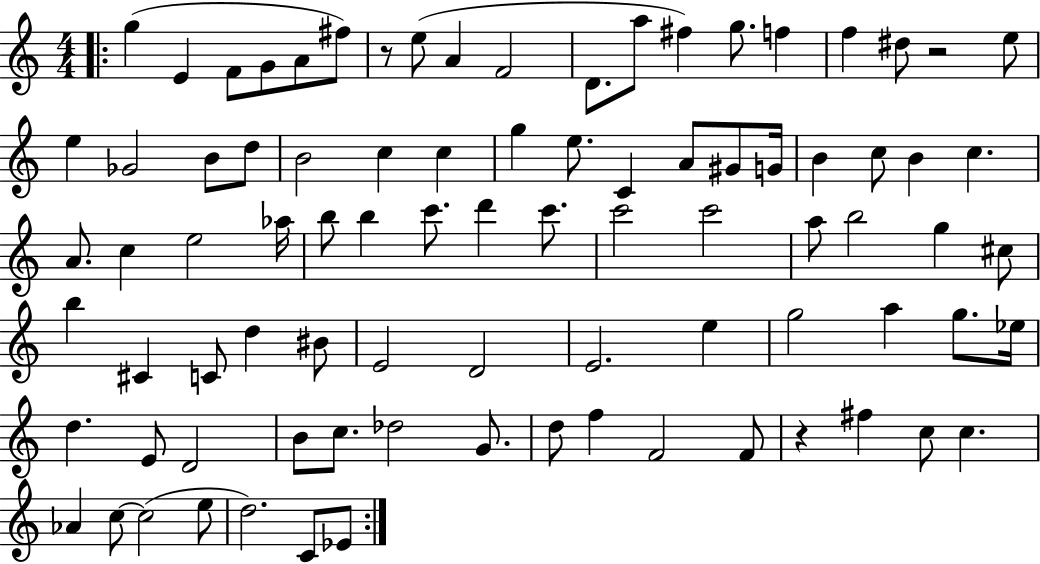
{
  \clef treble
  \numericTimeSignature
  \time 4/4
  \key c \major
  \repeat volta 2 { \bar ".|:" g''4( e'4 f'8 g'8 a'8 fis''8) | r8 e''8( a'4 f'2 | d'8. a''8 fis''4) g''8. f''4 | f''4 dis''8 r2 e''8 | \break e''4 ges'2 b'8 d''8 | b'2 c''4 c''4 | g''4 e''8. c'4 a'8 gis'8 g'16 | b'4 c''8 b'4 c''4. | \break a'8. c''4 e''2 aes''16 | b''8 b''4 c'''8. d'''4 c'''8. | c'''2 c'''2 | a''8 b''2 g''4 cis''8 | \break b''4 cis'4 c'8 d''4 bis'8 | e'2 d'2 | e'2. e''4 | g''2 a''4 g''8. ees''16 | \break d''4. e'8 d'2 | b'8 c''8. des''2 g'8. | d''8 f''4 f'2 f'8 | r4 fis''4 c''8 c''4. | \break aes'4 c''8~ c''2( e''8 | d''2.) c'8 ees'8 | }
}